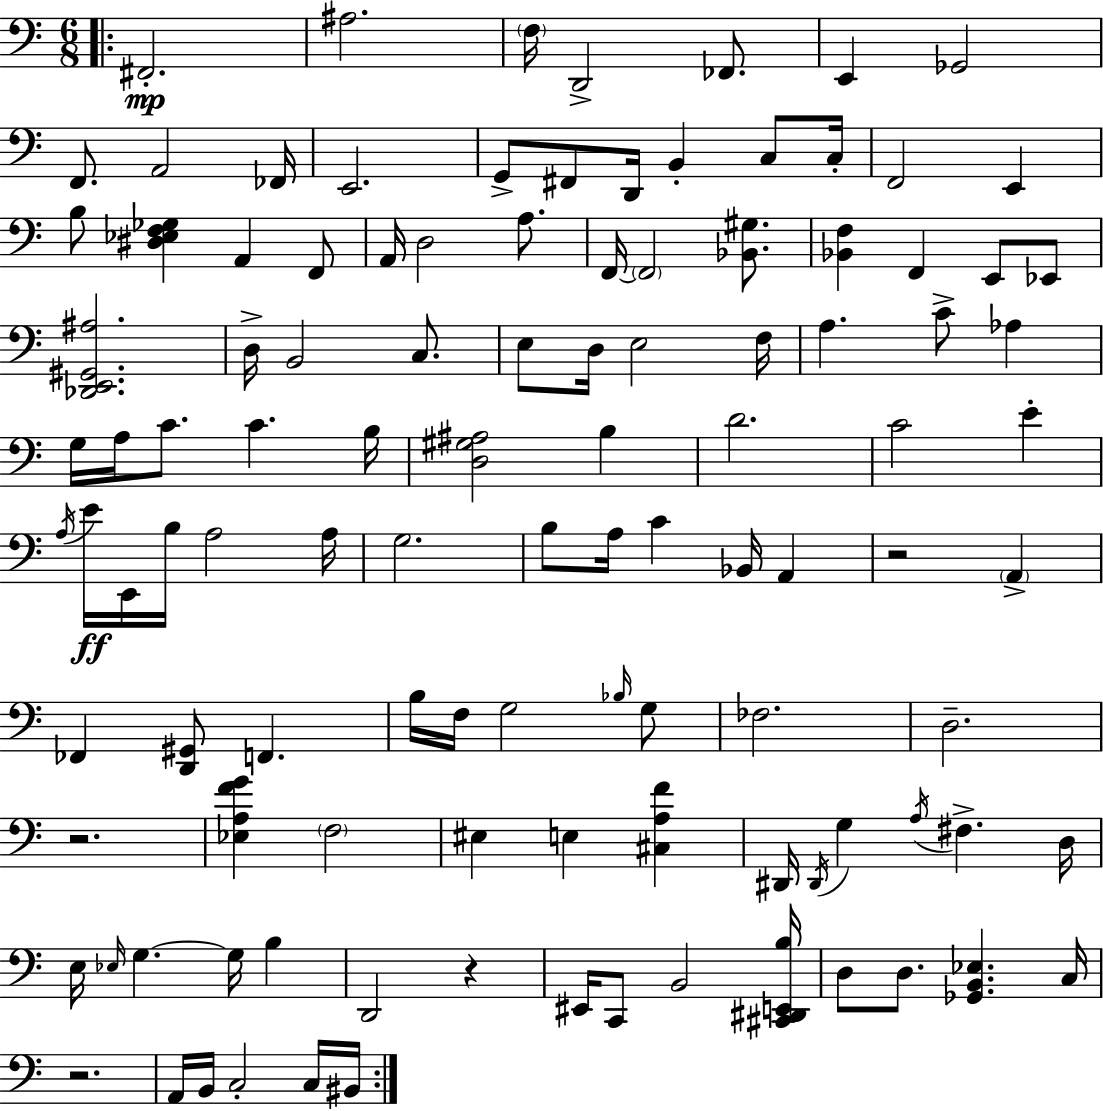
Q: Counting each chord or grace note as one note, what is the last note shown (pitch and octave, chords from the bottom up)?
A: B#2